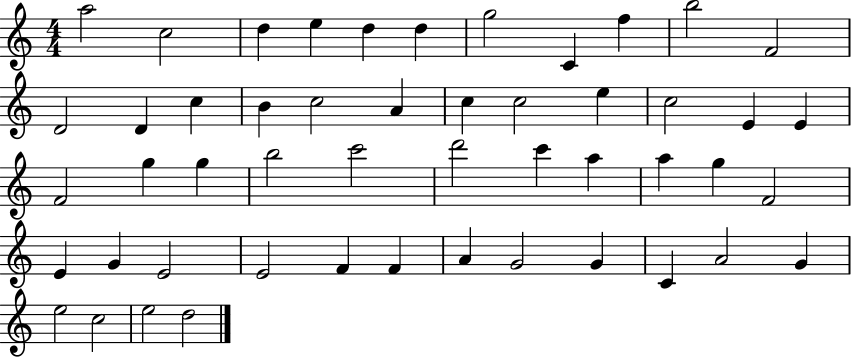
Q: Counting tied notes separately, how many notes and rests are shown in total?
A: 50